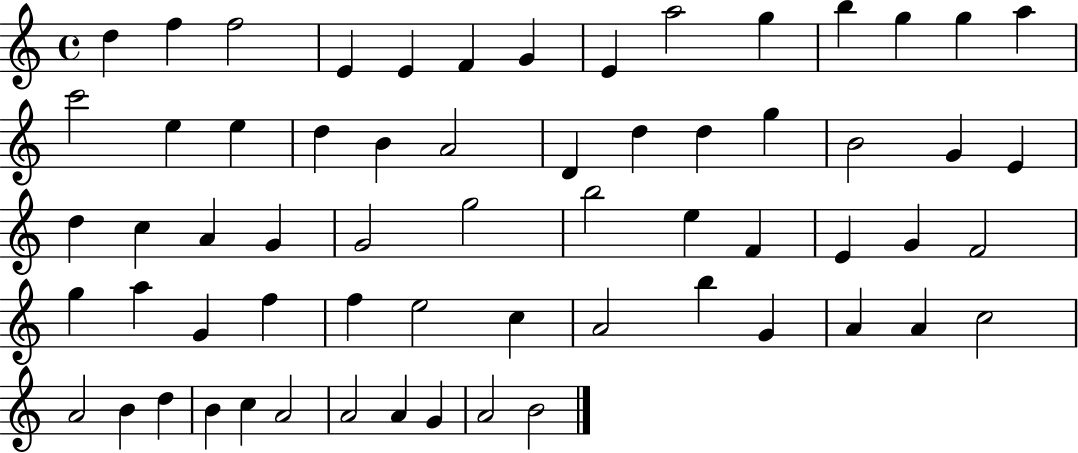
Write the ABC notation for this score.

X:1
T:
M:C
L:1/8
K:C
d2 f2 f4 | E2 E2 F2 G2 | E2 a4 g2 | b2 g2 g2 a2 |
c'4 e2 e2 | d2 B2 A4 | D2 d2 d2 g2 | B4 G2 E2 |
d2 c2 A2 G2 | G4 g4 | b4 e2 F2 | E2 G2 F4 |
g2 a2 G2 f2 | f2 e4 c2 | A4 b2 G2 | A2 A2 c4 |
A4 B2 d2 | B2 c2 A4 | A4 A2 G2 | A4 B4 |]